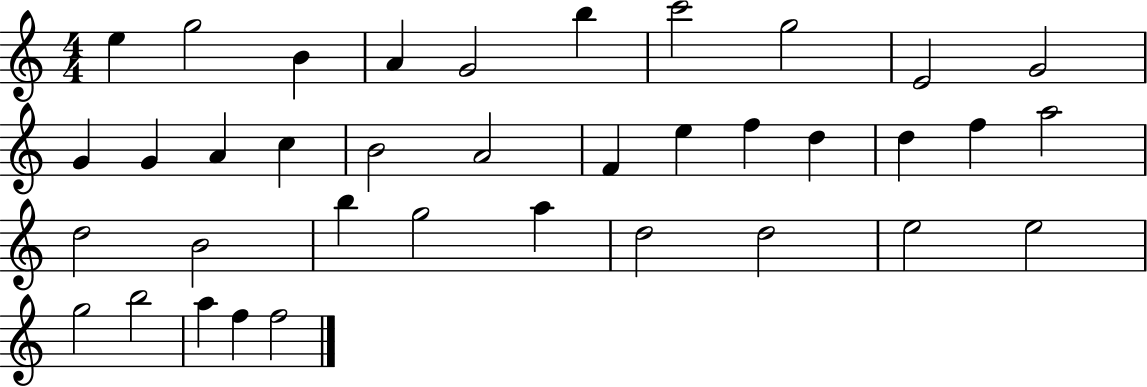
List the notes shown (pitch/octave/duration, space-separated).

E5/q G5/h B4/q A4/q G4/h B5/q C6/h G5/h E4/h G4/h G4/q G4/q A4/q C5/q B4/h A4/h F4/q E5/q F5/q D5/q D5/q F5/q A5/h D5/h B4/h B5/q G5/h A5/q D5/h D5/h E5/h E5/h G5/h B5/h A5/q F5/q F5/h